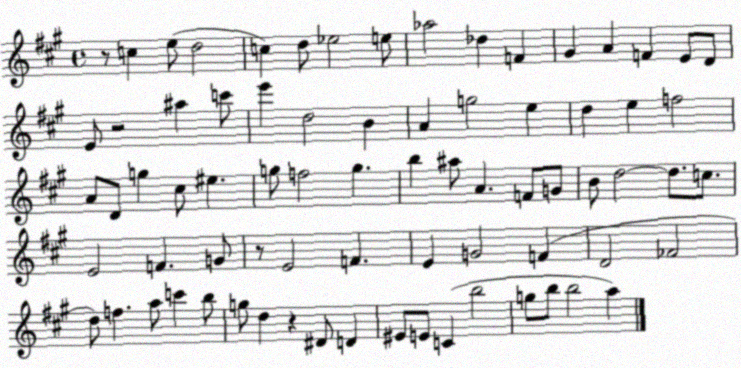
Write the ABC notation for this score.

X:1
T:
M:C
L:1/8
K:A
z =c2 (e d4 | =c2) d _e4 =e | _a4 _d2 =F2 | G2 A2 =F2 E D |
E z4 ^a2 =c' | e'2 d4 B2 | A2 =g4 e2 | d2 e2 =f4 |
A D =g2 c ^e3 | =g =f4 =g3 | b2 ^a =A3 =F =G | B d4- d3/2 =c3/2 |
E4 =F3 =G | z E4 =F3 | E2 =G4 (=F2 | D4 _F4 |
d) =f3 a =c'2 b | =g d2 z2 ^D =D2 | ^E =E (=C2 b4 | =g b b4 a2) |]